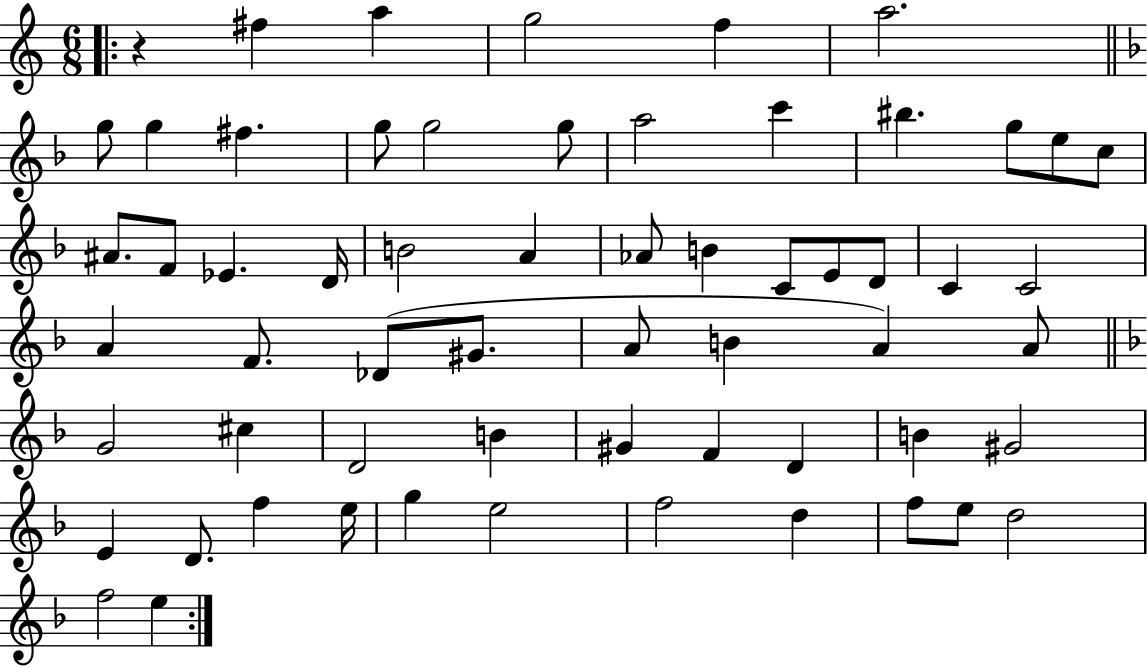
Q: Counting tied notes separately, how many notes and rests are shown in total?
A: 61